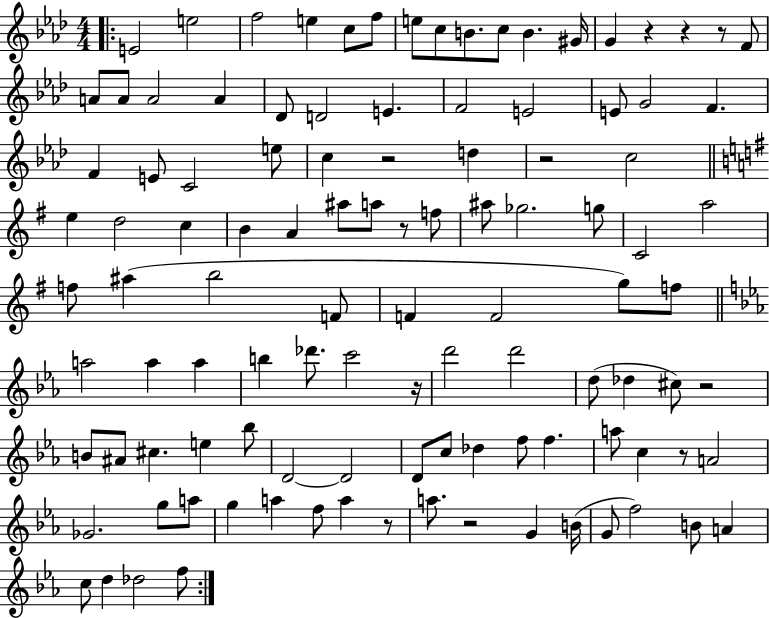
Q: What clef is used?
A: treble